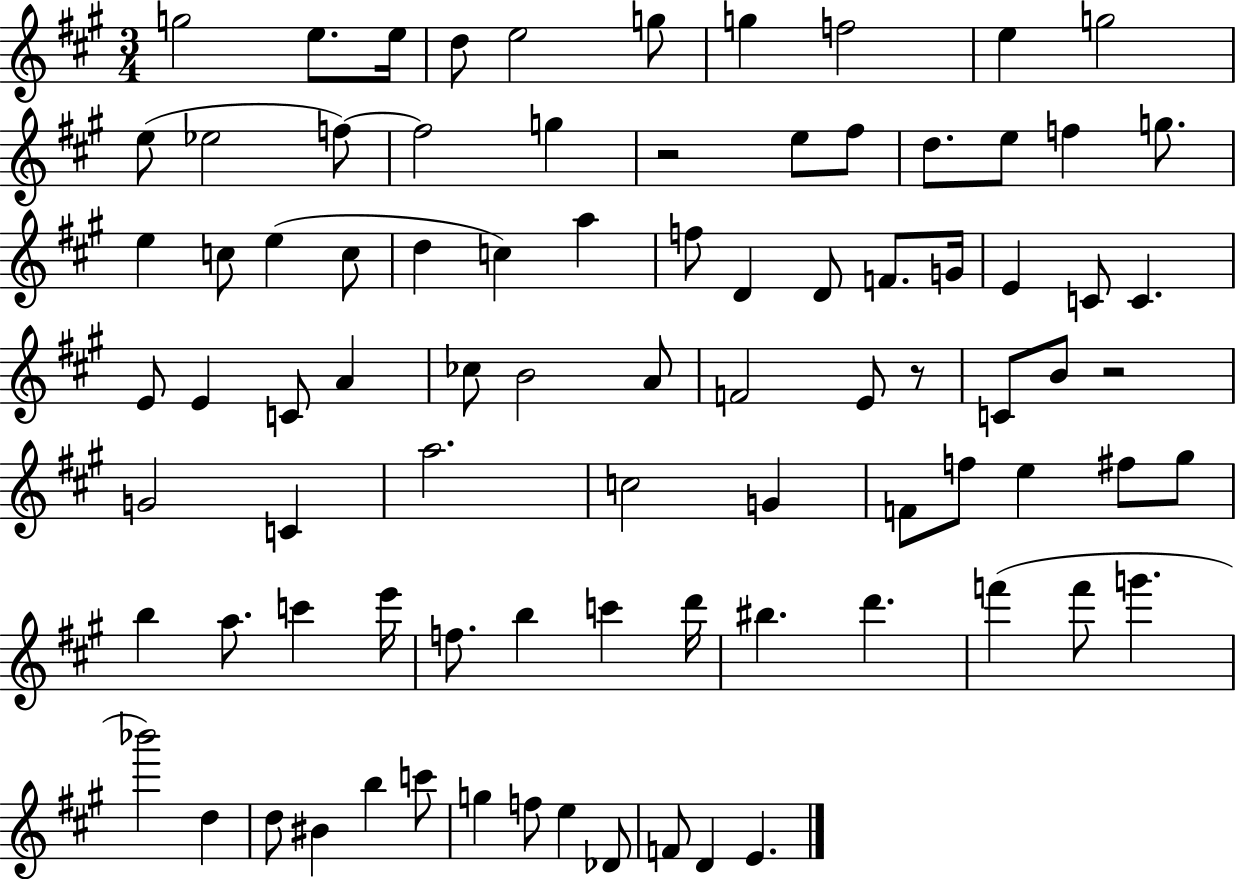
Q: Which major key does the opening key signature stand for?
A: A major